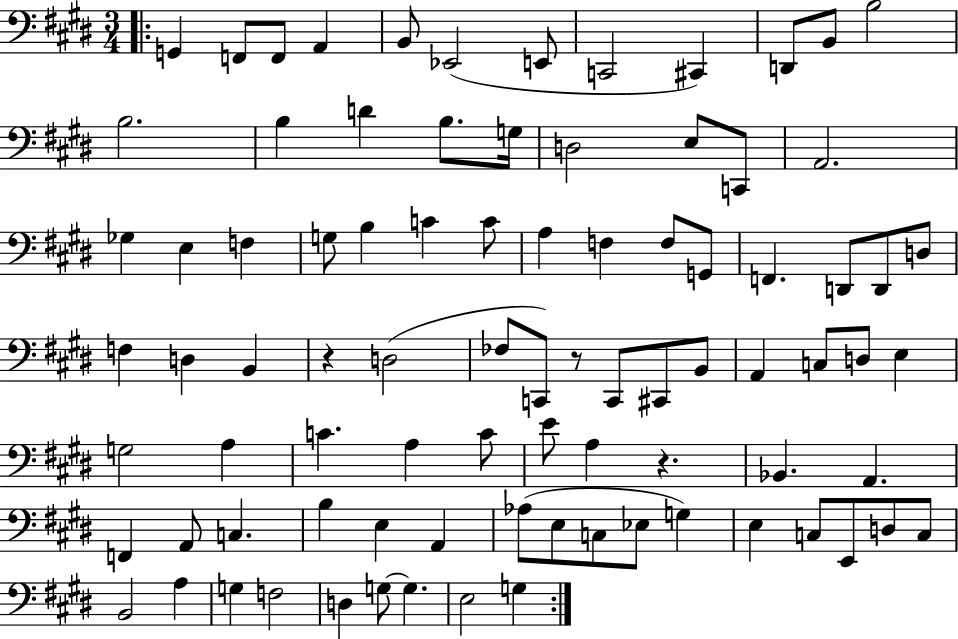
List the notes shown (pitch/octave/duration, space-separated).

G2/q F2/e F2/e A2/q B2/e Eb2/h E2/e C2/h C#2/q D2/e B2/e B3/h B3/h. B3/q D4/q B3/e. G3/s D3/h E3/e C2/e A2/h. Gb3/q E3/q F3/q G3/e B3/q C4/q C4/e A3/q F3/q F3/e G2/e F2/q. D2/e D2/e D3/e F3/q D3/q B2/q R/q D3/h Fb3/e C2/e R/e C2/e C#2/e B2/e A2/q C3/e D3/e E3/q G3/h A3/q C4/q. A3/q C4/e E4/e A3/q R/q. Bb2/q. A2/q. F2/q A2/e C3/q. B3/q E3/q A2/q Ab3/e E3/e C3/e Eb3/e G3/q E3/q C3/e E2/e D3/e C3/e B2/h A3/q G3/q F3/h D3/q G3/e G3/q. E3/h G3/q